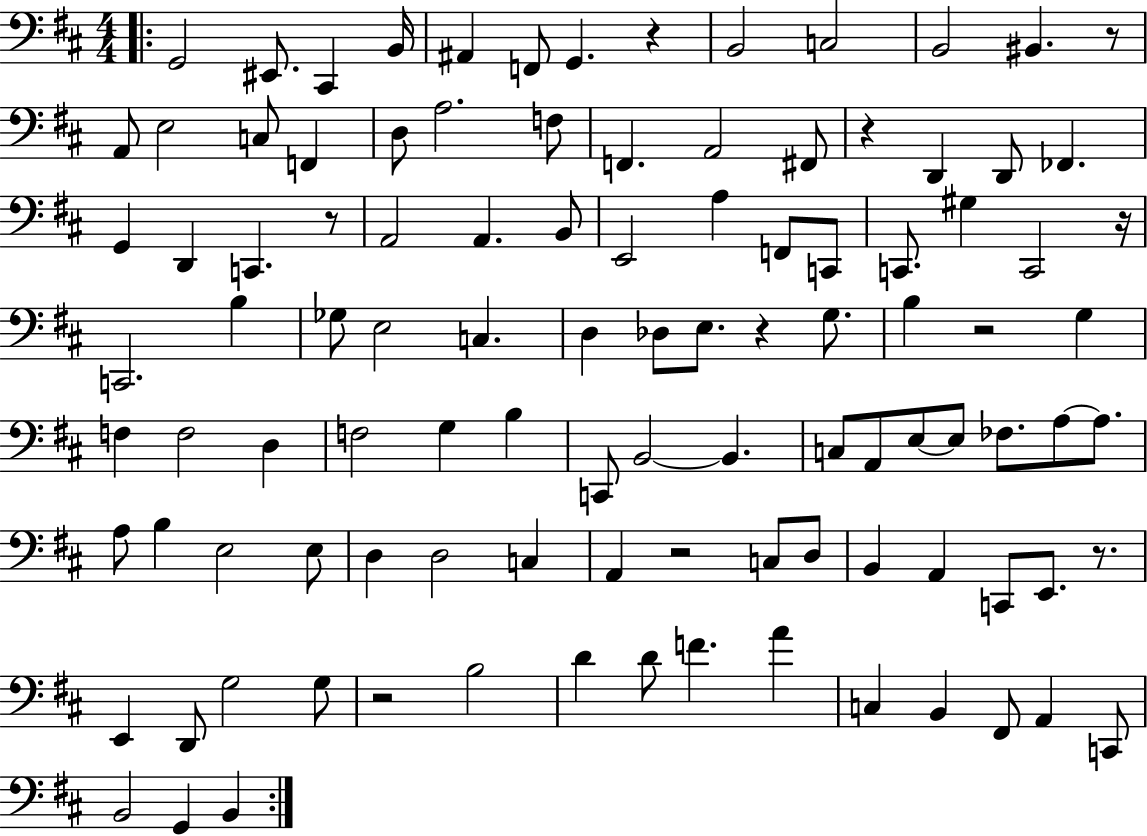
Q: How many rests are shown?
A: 10